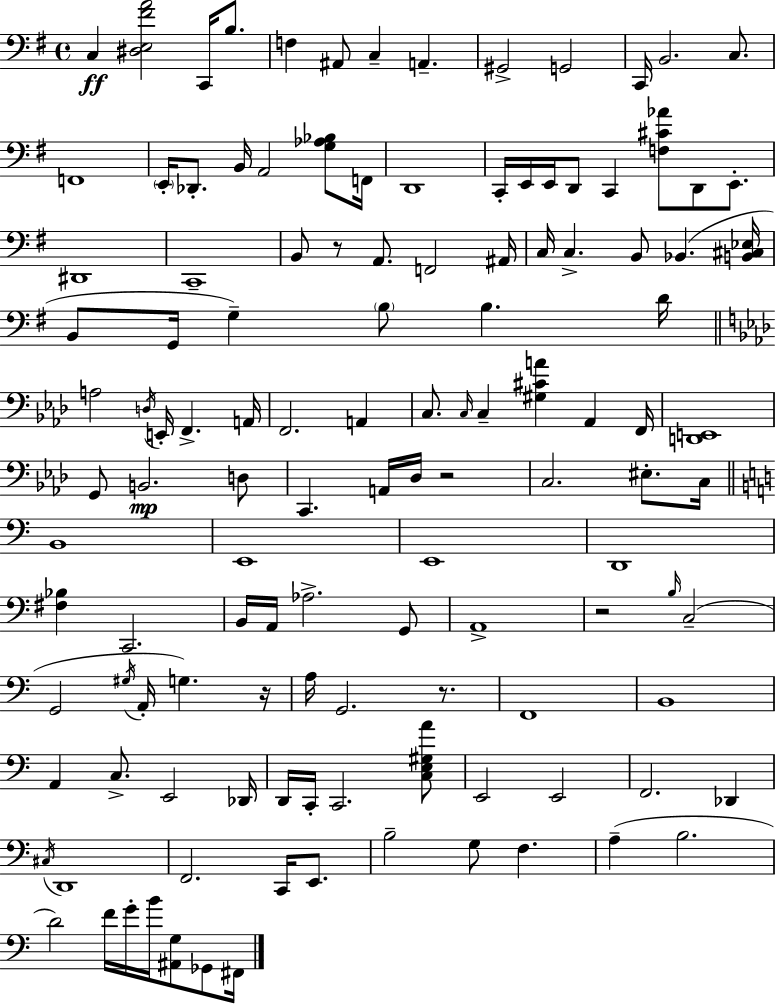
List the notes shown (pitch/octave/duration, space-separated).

C3/q [D#3,E3,F#4,A4]/h C2/s B3/e. F3/q A#2/e C3/q A2/q. G#2/h G2/h C2/s B2/h. C3/e. F2/w E2/s Db2/e. B2/s A2/h [G3,Ab3,Bb3]/e F2/s D2/w C2/s E2/s E2/s D2/e C2/q [F3,C#4,Ab4]/e D2/e E2/e. D#2/w C2/w B2/e R/e A2/e. F2/h A#2/s C3/s C3/q. B2/e Bb2/q. [B2,C#3,Eb3]/s B2/e G2/s G3/q B3/e B3/q. D4/s A3/h {D3/s} E2/s F2/q. A2/s F2/h. A2/q C3/e. {C3/s} C3/q [G#3,C#4,A4]/q Ab2/q F2/s [D2,E2]/w G2/e B2/h. D3/e C2/q. A2/s Db3/s R/h C3/h. E#3/e. C3/s B2/w E2/w E2/w D2/w [F#3,Bb3]/q C2/h. B2/s A2/s Ab3/h. G2/e A2/w R/h {B3/s} C3/h G2/h {G#3/s} A2/s G3/q. R/s A3/s G2/h. R/e. F2/w B2/w A2/q C3/e. E2/h Db2/s D2/s C2/s C2/h. [C3,E3,G#3,A4]/e E2/h E2/h F2/h. Db2/q {C#3/s} D2/w F2/h. C2/s E2/e. B3/h G3/e F3/q. A3/q B3/h. D4/h F4/s G4/s B4/s [A#2,G3]/e Gb2/e F#2/s